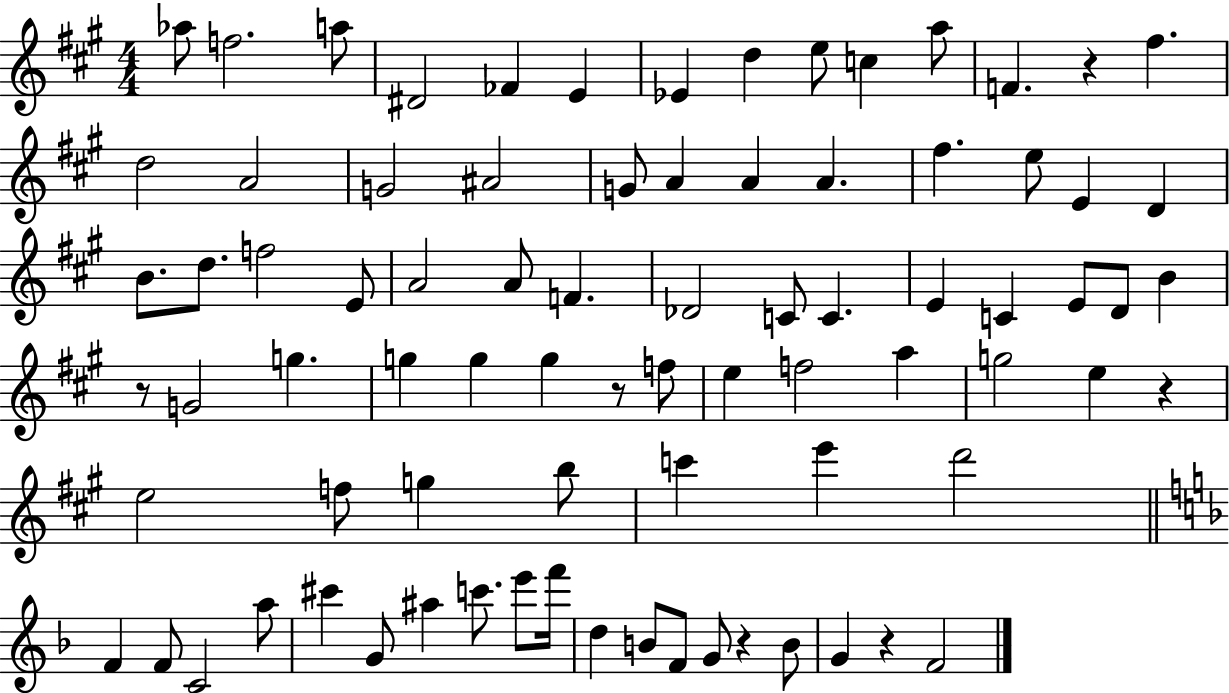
{
  \clef treble
  \numericTimeSignature
  \time 4/4
  \key a \major
  aes''8 f''2. a''8 | dis'2 fes'4 e'4 | ees'4 d''4 e''8 c''4 a''8 | f'4. r4 fis''4. | \break d''2 a'2 | g'2 ais'2 | g'8 a'4 a'4 a'4. | fis''4. e''8 e'4 d'4 | \break b'8. d''8. f''2 e'8 | a'2 a'8 f'4. | des'2 c'8 c'4. | e'4 c'4 e'8 d'8 b'4 | \break r8 g'2 g''4. | g''4 g''4 g''4 r8 f''8 | e''4 f''2 a''4 | g''2 e''4 r4 | \break e''2 f''8 g''4 b''8 | c'''4 e'''4 d'''2 | \bar "||" \break \key f \major f'4 f'8 c'2 a''8 | cis'''4 g'8 ais''4 c'''8. e'''8 f'''16 | d''4 b'8 f'8 g'8 r4 b'8 | g'4 r4 f'2 | \break \bar "|."
}